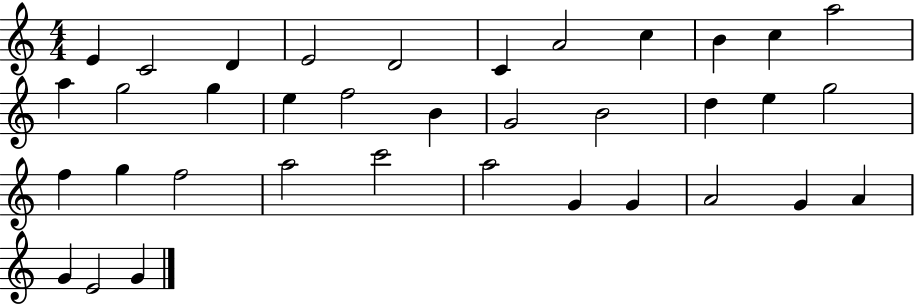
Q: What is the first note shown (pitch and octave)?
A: E4